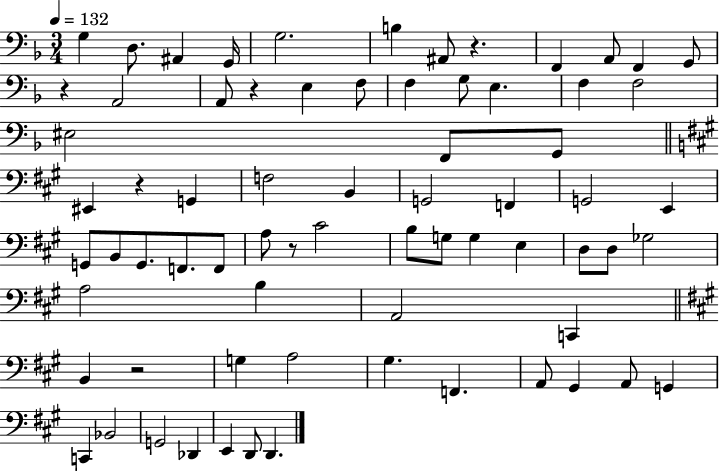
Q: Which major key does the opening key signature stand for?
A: F major